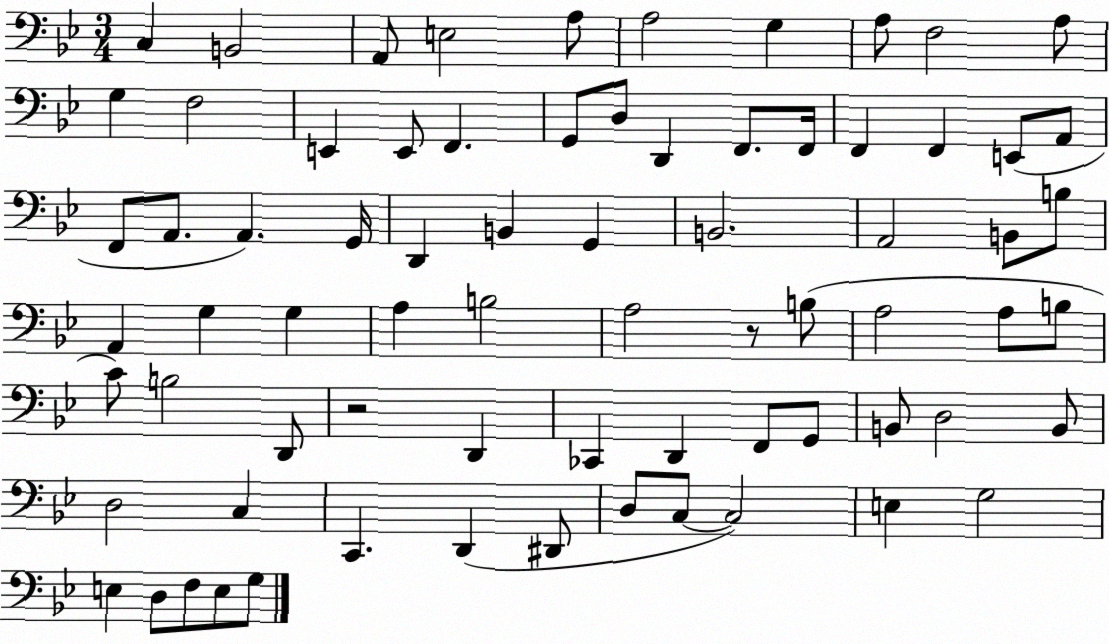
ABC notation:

X:1
T:
M:3/4
L:1/8
K:Bb clef=bass
C,2 =B,,4 | A,, =E,4 A, | A,4 G,2 | A, F,4 A, |
G,2 F,4 | =E,,2 =E,, F,,3 | G,, D, D,,2 F,,3/2 F,,/2 | F,,2 F,,2 (=E,, A,, |
F,, A,,3/2 A,,3) G,,/2 | D,,2 =B,,2 G,,2 | =B,,6 | A,,4 =B,, =B, |
A,,2 G,2 G,2 | A,2 =B,4 | A,4 z (=B, | A,4 A, =B, |
C) =B,4 D,, | z4 D,,2 | _C,,2 D,,2 F,, G,, | =B,, D,4 =B,, |
D,4 C,2 | C,,3 (D,,2 ^D,, | D, C,- C,4) | =E,2 G,4 |
=E,2 D, F, =E, G, |]